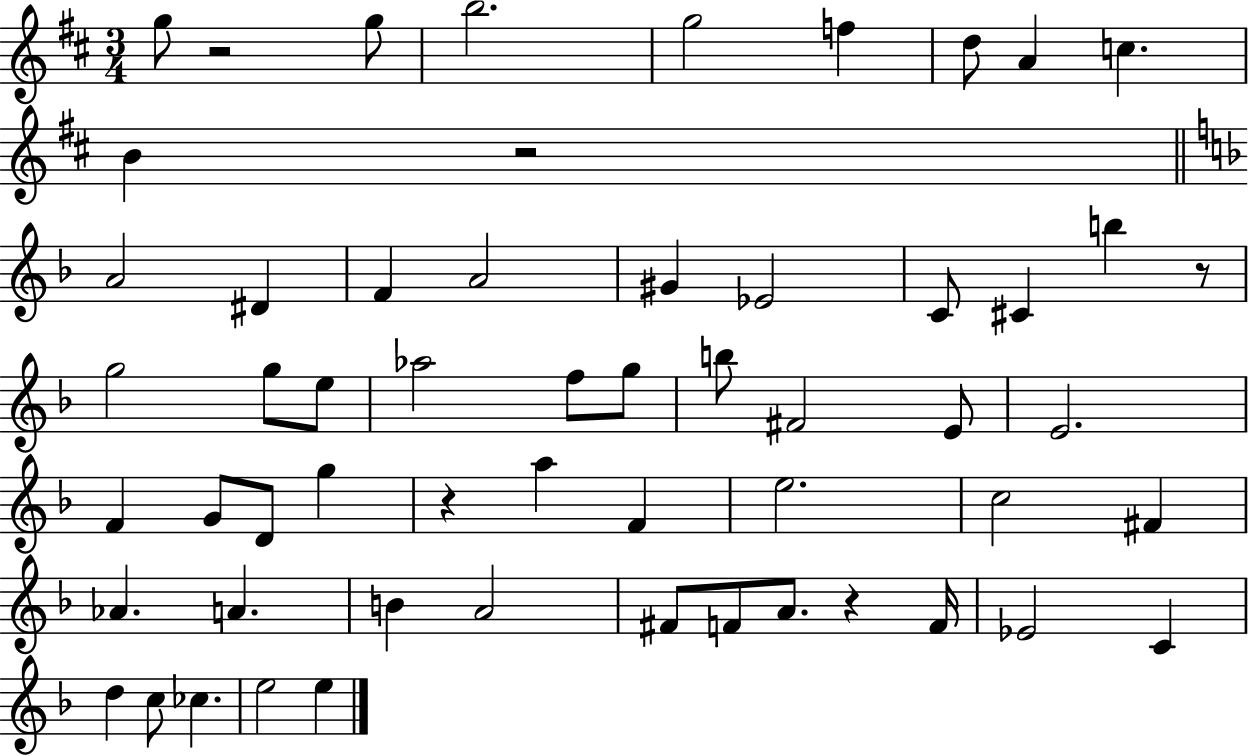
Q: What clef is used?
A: treble